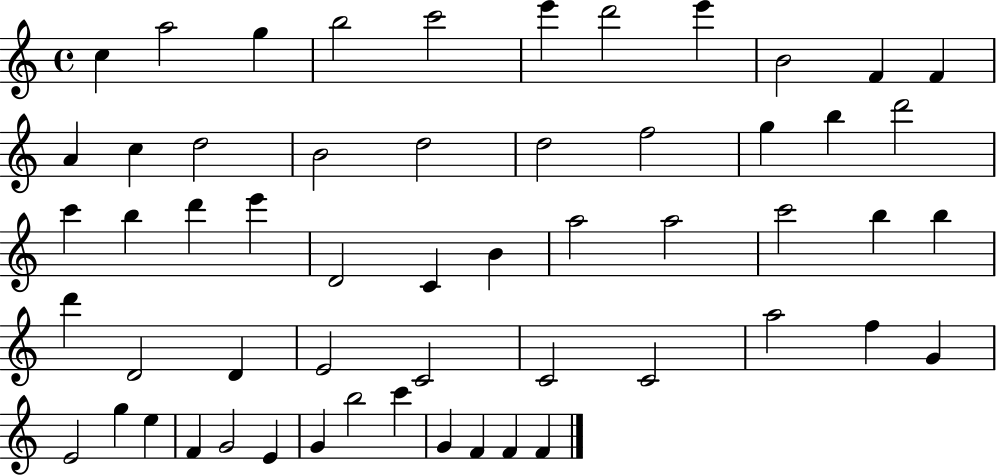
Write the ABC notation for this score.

X:1
T:
M:C
L:1/8
K:C
c2 a4 g2 | b4 c'4 | e'2 d'4 e'2 | B4 F2 F2 |
A2 c2 d4 | B4 d4 | d4 f4 | g2 b2 d'4 |
c'2 b2 d'2 e'2 | D4 C2 B2 | a4 a4 | c'4 b2 b2 |
d'2 D4 D2 | E4 C4 | C4 C4 | a4 f2 G2 |
E4 g2 e2 | F2 G4 E2 | G2 b4 c'2 | G2 F2 F2 F2 |]